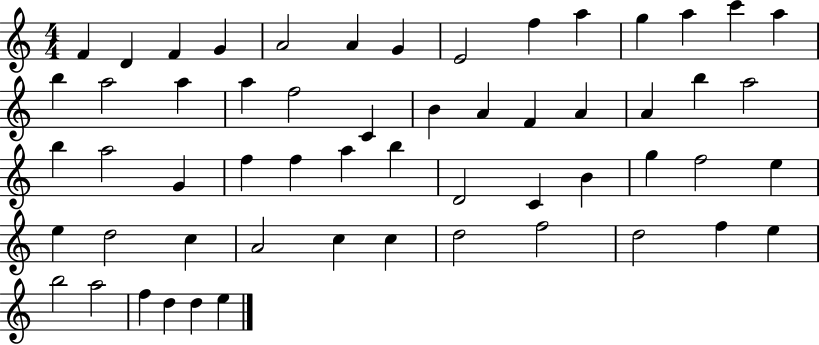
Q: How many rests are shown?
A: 0